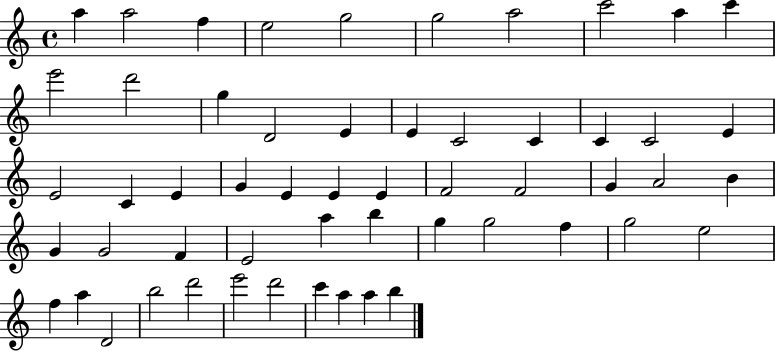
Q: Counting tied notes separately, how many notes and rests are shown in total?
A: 55